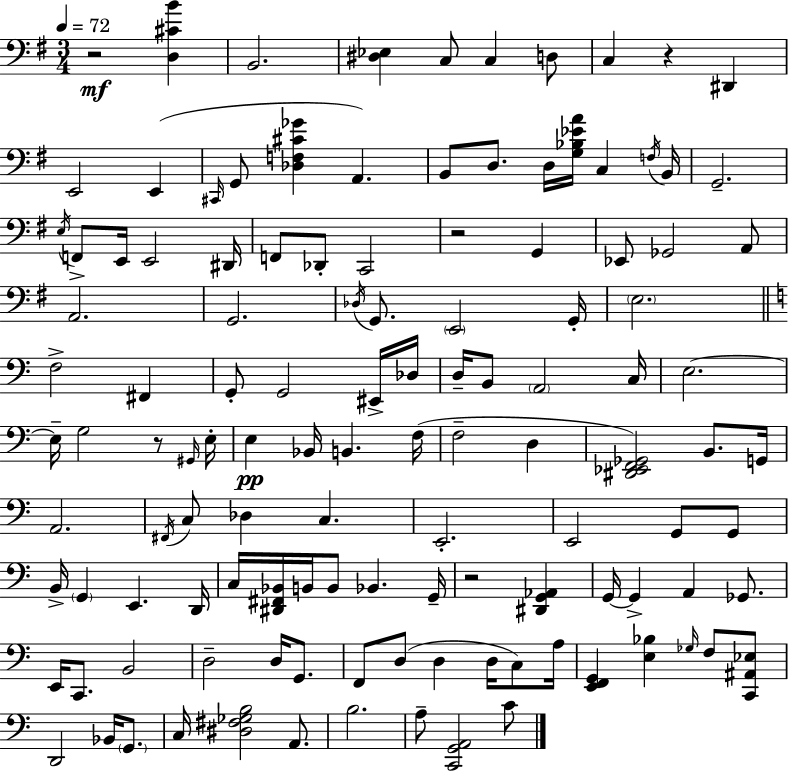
R/h [D3,C#4,B4]/q B2/h. [D#3,Eb3]/q C3/e C3/q D3/e C3/q R/q D#2/q E2/h E2/q {C#2/s} G2/e [Db3,F3,C#4,Gb4]/q A2/q. B2/e D3/e. D3/s [G3,Bb3,Eb4,A4]/s C3/q {F3/s} B2/s G2/h. {E3/s} F2/e E2/s E2/h D#2/s F2/e Db2/e C2/h R/h G2/q Eb2/e Gb2/h A2/e A2/h. G2/h. {Db3/s} G2/e. E2/h G2/s E3/h. F3/h F#2/q G2/e G2/h E#2/s Db3/s D3/s B2/e A2/h C3/s E3/h. E3/s G3/h R/e {G#2/s} E3/s E3/q Bb2/s B2/q. F3/s F3/h D3/q [D#2,Eb2,F2,Gb2]/h B2/e. G2/s A2/h. {F#2/s} C3/e Db3/q C3/q. E2/h. E2/h G2/e G2/e B2/s G2/q E2/q. D2/s C3/s [D#2,F#2,Bb2]/s B2/s B2/e Bb2/q. G2/s R/h [D#2,G2,Ab2]/q G2/s G2/q A2/q Gb2/e. E2/s C2/e. B2/h D3/h D3/s G2/e. F2/e D3/e D3/q D3/s C3/e A3/s [E2,F2,G2]/q [E3,Bb3]/q {Gb3/s} F3/e [C2,A#2,Eb3]/e D2/h Bb2/s G2/e. C3/s [D#3,F#3,Gb3,B3]/h A2/e. B3/h. A3/e [C2,G2,A2]/h C4/e